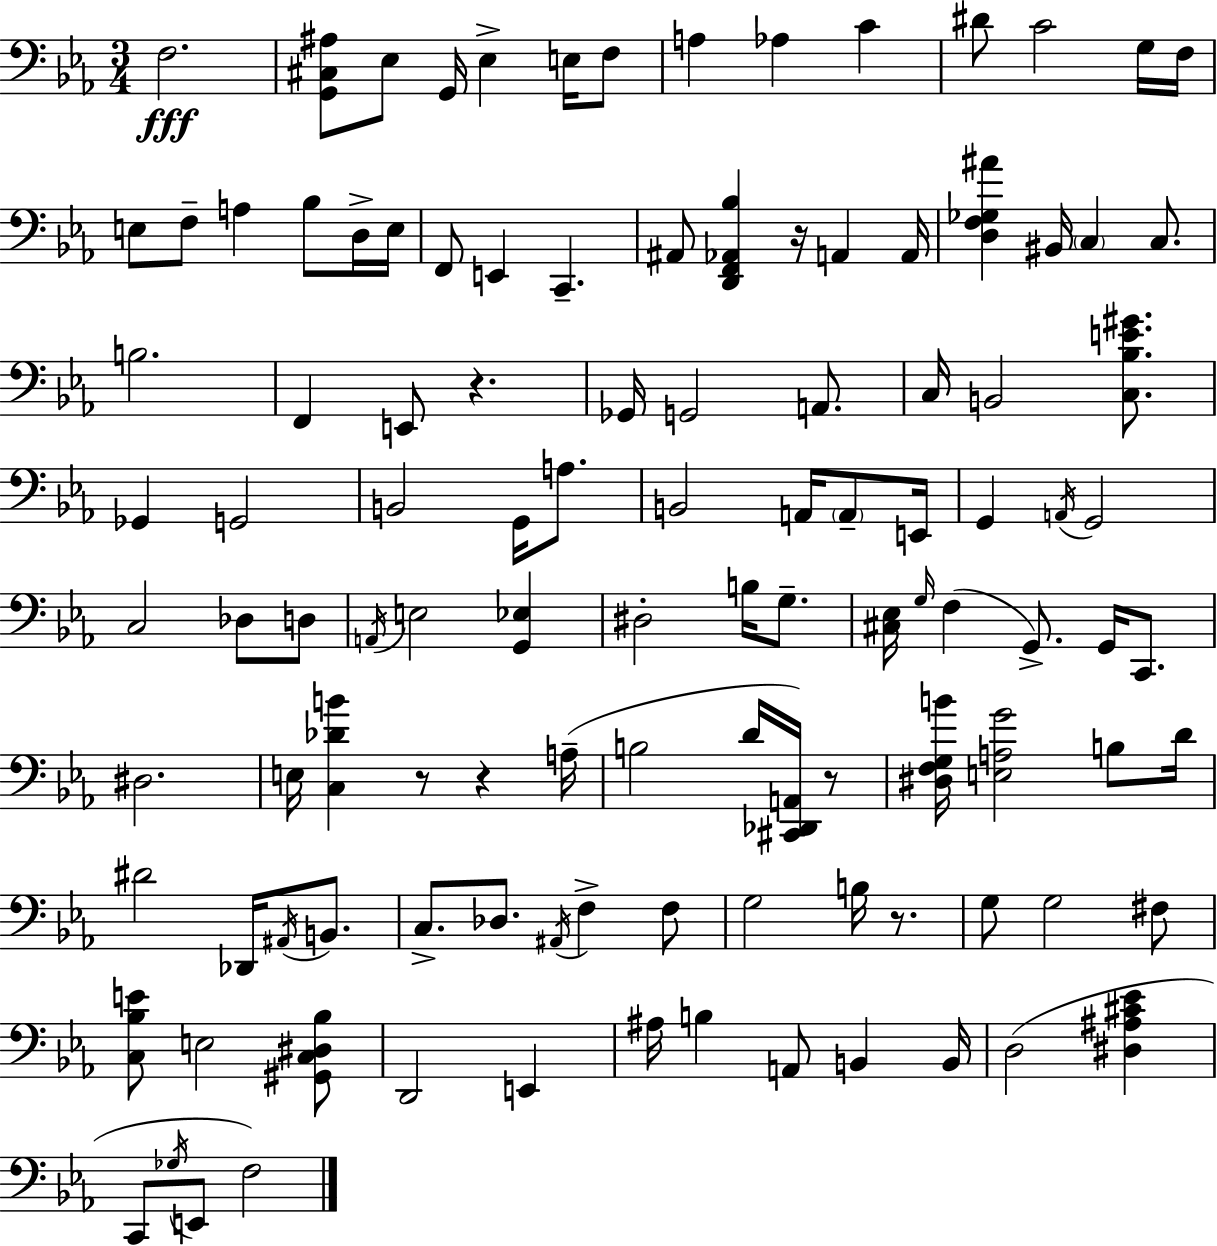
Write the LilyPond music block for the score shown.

{
  \clef bass
  \numericTimeSignature
  \time 3/4
  \key ees \major
  f2.\fff | <g, cis ais>8 ees8 g,16 ees4-> e16 f8 | a4 aes4 c'4 | dis'8 c'2 g16 f16 | \break e8 f8-- a4 bes8 d16-> e16 | f,8 e,4 c,4.-- | ais,8 <d, f, aes, bes>4 r16 a,4 a,16 | <d f ges ais'>4 bis,16 \parenthesize c4 c8. | \break b2. | f,4 e,8 r4. | ges,16 g,2 a,8. | c16 b,2 <c bes e' gis'>8. | \break ges,4 g,2 | b,2 g,16 a8. | b,2 a,16 \parenthesize a,8-- e,16 | g,4 \acciaccatura { a,16 } g,2 | \break c2 des8 d8 | \acciaccatura { a,16 } e2 <g, ees>4 | dis2-. b16 g8.-- | <cis ees>16 \grace { g16 }( f4 g,8.->) g,16 c,8. | \break dis2. | e16 <c des' b'>4 r8 r4 a16--( | b2 d'16 <cis, des, a,>16) r8 | <dis f g b'>16 <e a g'>2 b8 d'16 | \break dis'2 des,16 \acciaccatura { ais,16 } b,8. | c8.-> des8. \acciaccatura { ais,16 } f4-> f8 | g2 b16 r8. | g8 g2 fis8 | \break <c bes e'>8 e2 <gis, c dis bes>8 | d,2 e,4 | ais16 b4 a,8 b,4 b,16 | d2( <dis ais cis' ees'>4 | \break c,8 \acciaccatura { ges16 } e,8 f2) | \bar "|."
}